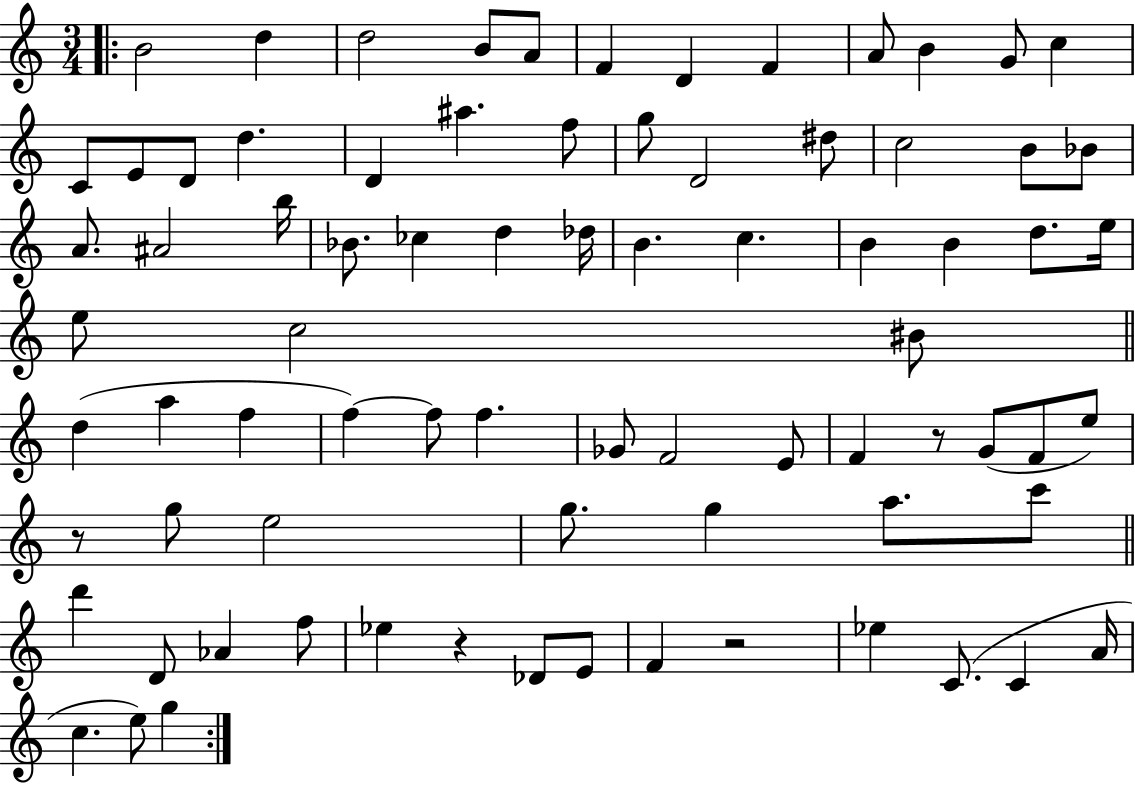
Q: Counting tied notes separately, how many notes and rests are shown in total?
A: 79